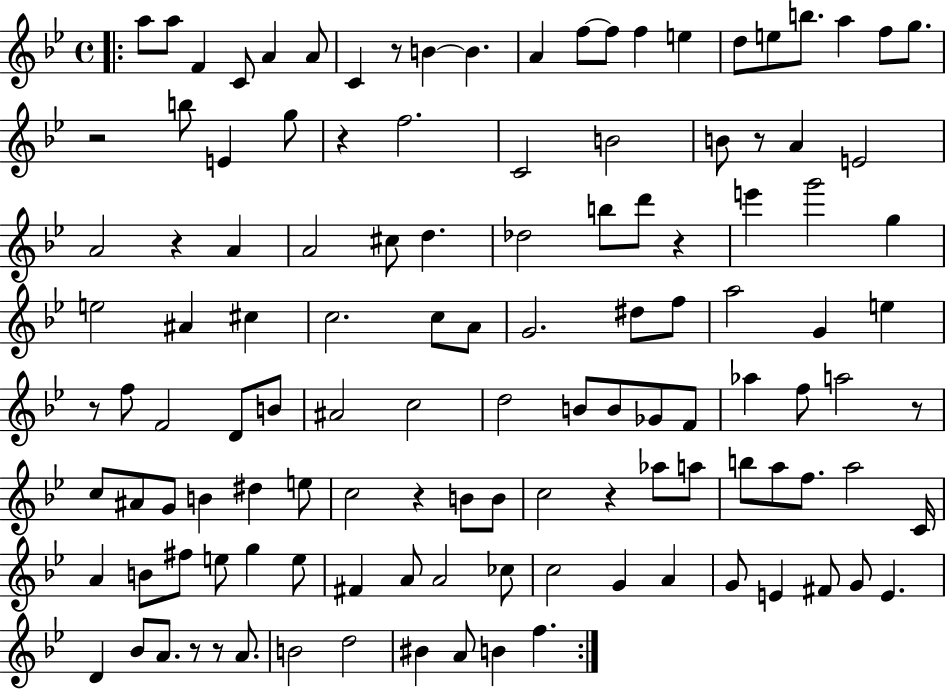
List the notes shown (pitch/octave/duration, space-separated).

A5/e A5/e F4/q C4/e A4/q A4/e C4/q R/e B4/q B4/q. A4/q F5/e F5/e F5/q E5/q D5/e E5/e B5/e. A5/q F5/e G5/e. R/h B5/e E4/q G5/e R/q F5/h. C4/h B4/h B4/e R/e A4/q E4/h A4/h R/q A4/q A4/h C#5/e D5/q. Db5/h B5/e D6/e R/q E6/q G6/h G5/q E5/h A#4/q C#5/q C5/h. C5/e A4/e G4/h. D#5/e F5/e A5/h G4/q E5/q R/e F5/e F4/h D4/e B4/e A#4/h C5/h D5/h B4/e B4/e Gb4/e F4/e Ab5/q F5/e A5/h R/e C5/e A#4/e G4/e B4/q D#5/q E5/e C5/h R/q B4/e B4/e C5/h R/q Ab5/e A5/e B5/e A5/e F5/e. A5/h C4/s A4/q B4/e F#5/e E5/e G5/q E5/e F#4/q A4/e A4/h Cb5/e C5/h G4/q A4/q G4/e E4/q F#4/e G4/e E4/q. D4/q Bb4/e A4/e. R/e R/e A4/e. B4/h D5/h B#4/q A4/e B4/q F5/q.